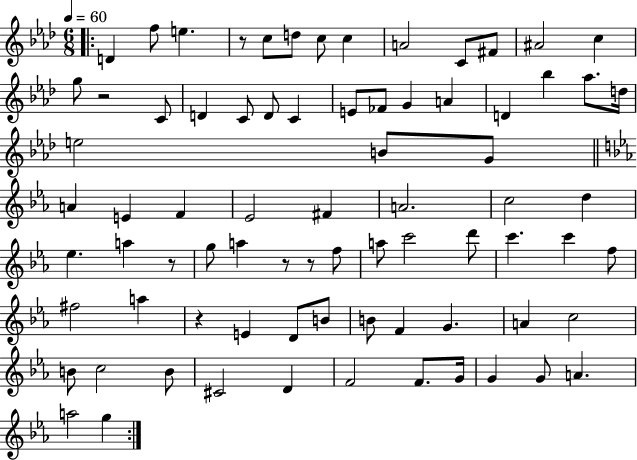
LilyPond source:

{
  \clef treble
  \numericTimeSignature
  \time 6/8
  \key aes \major
  \tempo 4 = 60
  \repeat volta 2 { \bar ".|:" d'4 f''8 e''4. | r8 c''8 d''8 c''8 c''4 | a'2 c'8 fis'8 | ais'2 c''4 | \break g''8 r2 c'8 | d'4 c'8 d'8 c'4 | e'8 fes'8 g'4 a'4 | d'4 bes''4 aes''8. d''16 | \break e''2 b'8 g'8 | \bar "||" \break \key ees \major a'4 e'4 f'4 | ees'2 fis'4 | a'2. | c''2 d''4 | \break ees''4. a''4 r8 | g''8 a''4 r8 r8 f''8 | a''8 c'''2 d'''8 | c'''4. c'''4 f''8 | \break fis''2 a''4 | r4 e'4 d'8 b'8 | b'8 f'4 g'4. | a'4 c''2 | \break b'8 c''2 b'8 | cis'2 d'4 | f'2 f'8. g'16 | g'4 g'8 a'4. | \break a''2 g''4 | }
}